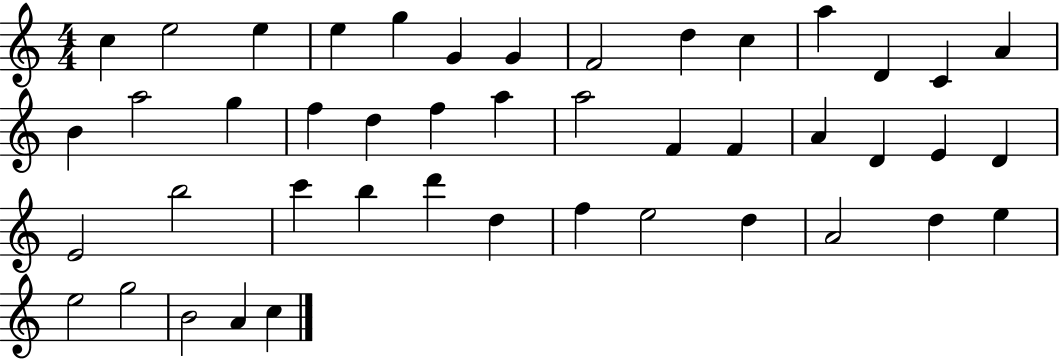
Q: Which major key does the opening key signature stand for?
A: C major